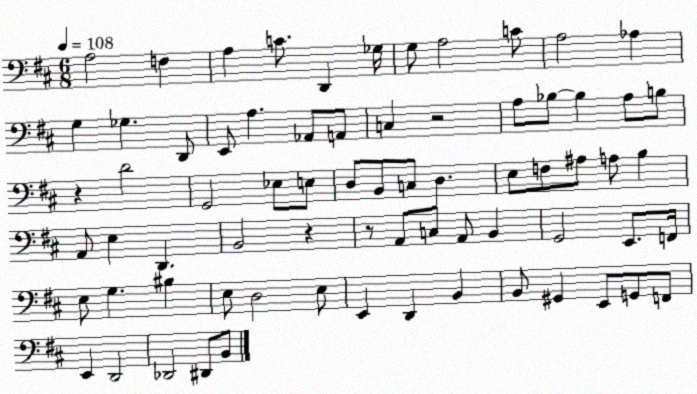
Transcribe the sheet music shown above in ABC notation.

X:1
T:
M:6/8
L:1/8
Q:1/4=108
K:D clef=bass
A,4 =F,2 | A,2 =C3/2 D,,2 _G,/2 | G, A,4 =C | A,4 _A,2 |
G,2 _G,3 D,, | E,, A,3 _A,, =A,, | =C,2 z4 | A, _B,- _B,2 A, =B, |
z2 D4 | G,,4 _E, =E, | D, B,, =C, D,3 | E, =F, ^A, =A, B,2 |
A,, E,2 D,,3 | B,,4 z2 | z A,, =C, A,, B,,2 | G,,4 E,,3/2 =F,,/2 |
E, G,3 ^B,2 | E, D,4 E, | E,,2 D,,2 B,,2 | B,, ^G,,2 E,, =G,, =F,, |
E,,2 D,,4 | _D,,4 ^D,, B,, |]